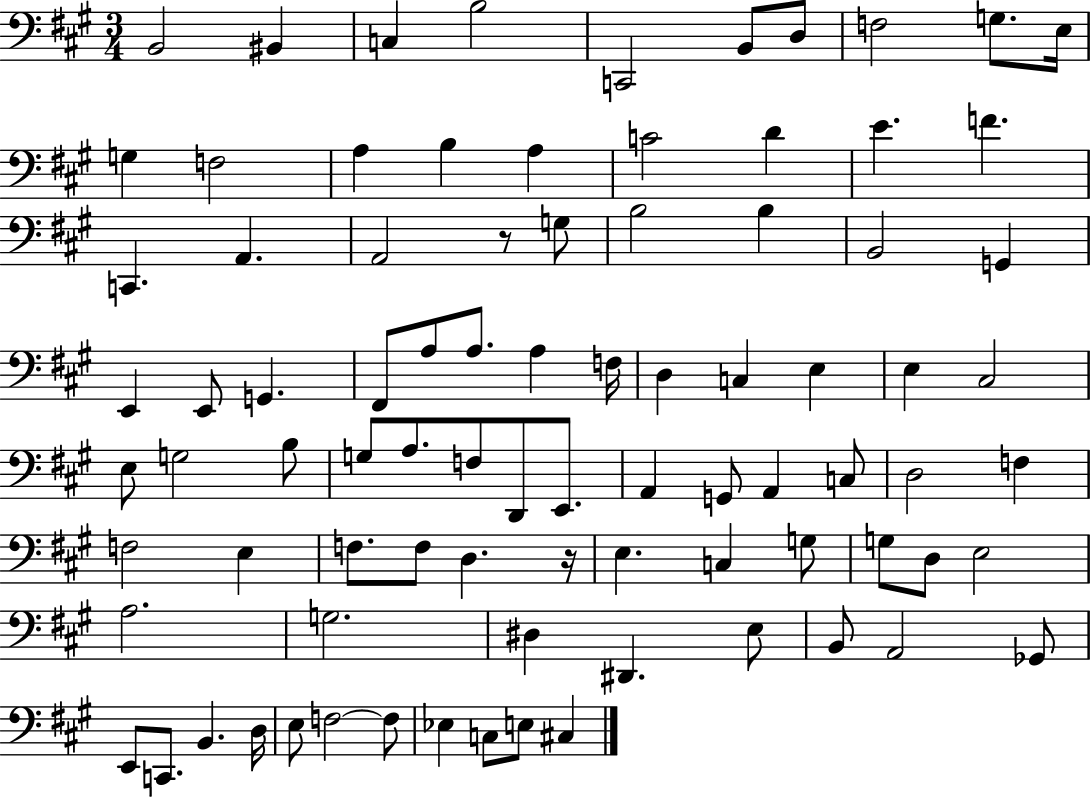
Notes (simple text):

B2/h B#2/q C3/q B3/h C2/h B2/e D3/e F3/h G3/e. E3/s G3/q F3/h A3/q B3/q A3/q C4/h D4/q E4/q. F4/q. C2/q. A2/q. A2/h R/e G3/e B3/h B3/q B2/h G2/q E2/q E2/e G2/q. F#2/e A3/e A3/e. A3/q F3/s D3/q C3/q E3/q E3/q C#3/h E3/e G3/h B3/e G3/e A3/e. F3/e D2/e E2/e. A2/q G2/e A2/q C3/e D3/h F3/q F3/h E3/q F3/e. F3/e D3/q. R/s E3/q. C3/q G3/e G3/e D3/e E3/h A3/h. G3/h. D#3/q D#2/q. E3/e B2/e A2/h Gb2/e E2/e C2/e. B2/q. D3/s E3/e F3/h F3/e Eb3/q C3/e E3/e C#3/q